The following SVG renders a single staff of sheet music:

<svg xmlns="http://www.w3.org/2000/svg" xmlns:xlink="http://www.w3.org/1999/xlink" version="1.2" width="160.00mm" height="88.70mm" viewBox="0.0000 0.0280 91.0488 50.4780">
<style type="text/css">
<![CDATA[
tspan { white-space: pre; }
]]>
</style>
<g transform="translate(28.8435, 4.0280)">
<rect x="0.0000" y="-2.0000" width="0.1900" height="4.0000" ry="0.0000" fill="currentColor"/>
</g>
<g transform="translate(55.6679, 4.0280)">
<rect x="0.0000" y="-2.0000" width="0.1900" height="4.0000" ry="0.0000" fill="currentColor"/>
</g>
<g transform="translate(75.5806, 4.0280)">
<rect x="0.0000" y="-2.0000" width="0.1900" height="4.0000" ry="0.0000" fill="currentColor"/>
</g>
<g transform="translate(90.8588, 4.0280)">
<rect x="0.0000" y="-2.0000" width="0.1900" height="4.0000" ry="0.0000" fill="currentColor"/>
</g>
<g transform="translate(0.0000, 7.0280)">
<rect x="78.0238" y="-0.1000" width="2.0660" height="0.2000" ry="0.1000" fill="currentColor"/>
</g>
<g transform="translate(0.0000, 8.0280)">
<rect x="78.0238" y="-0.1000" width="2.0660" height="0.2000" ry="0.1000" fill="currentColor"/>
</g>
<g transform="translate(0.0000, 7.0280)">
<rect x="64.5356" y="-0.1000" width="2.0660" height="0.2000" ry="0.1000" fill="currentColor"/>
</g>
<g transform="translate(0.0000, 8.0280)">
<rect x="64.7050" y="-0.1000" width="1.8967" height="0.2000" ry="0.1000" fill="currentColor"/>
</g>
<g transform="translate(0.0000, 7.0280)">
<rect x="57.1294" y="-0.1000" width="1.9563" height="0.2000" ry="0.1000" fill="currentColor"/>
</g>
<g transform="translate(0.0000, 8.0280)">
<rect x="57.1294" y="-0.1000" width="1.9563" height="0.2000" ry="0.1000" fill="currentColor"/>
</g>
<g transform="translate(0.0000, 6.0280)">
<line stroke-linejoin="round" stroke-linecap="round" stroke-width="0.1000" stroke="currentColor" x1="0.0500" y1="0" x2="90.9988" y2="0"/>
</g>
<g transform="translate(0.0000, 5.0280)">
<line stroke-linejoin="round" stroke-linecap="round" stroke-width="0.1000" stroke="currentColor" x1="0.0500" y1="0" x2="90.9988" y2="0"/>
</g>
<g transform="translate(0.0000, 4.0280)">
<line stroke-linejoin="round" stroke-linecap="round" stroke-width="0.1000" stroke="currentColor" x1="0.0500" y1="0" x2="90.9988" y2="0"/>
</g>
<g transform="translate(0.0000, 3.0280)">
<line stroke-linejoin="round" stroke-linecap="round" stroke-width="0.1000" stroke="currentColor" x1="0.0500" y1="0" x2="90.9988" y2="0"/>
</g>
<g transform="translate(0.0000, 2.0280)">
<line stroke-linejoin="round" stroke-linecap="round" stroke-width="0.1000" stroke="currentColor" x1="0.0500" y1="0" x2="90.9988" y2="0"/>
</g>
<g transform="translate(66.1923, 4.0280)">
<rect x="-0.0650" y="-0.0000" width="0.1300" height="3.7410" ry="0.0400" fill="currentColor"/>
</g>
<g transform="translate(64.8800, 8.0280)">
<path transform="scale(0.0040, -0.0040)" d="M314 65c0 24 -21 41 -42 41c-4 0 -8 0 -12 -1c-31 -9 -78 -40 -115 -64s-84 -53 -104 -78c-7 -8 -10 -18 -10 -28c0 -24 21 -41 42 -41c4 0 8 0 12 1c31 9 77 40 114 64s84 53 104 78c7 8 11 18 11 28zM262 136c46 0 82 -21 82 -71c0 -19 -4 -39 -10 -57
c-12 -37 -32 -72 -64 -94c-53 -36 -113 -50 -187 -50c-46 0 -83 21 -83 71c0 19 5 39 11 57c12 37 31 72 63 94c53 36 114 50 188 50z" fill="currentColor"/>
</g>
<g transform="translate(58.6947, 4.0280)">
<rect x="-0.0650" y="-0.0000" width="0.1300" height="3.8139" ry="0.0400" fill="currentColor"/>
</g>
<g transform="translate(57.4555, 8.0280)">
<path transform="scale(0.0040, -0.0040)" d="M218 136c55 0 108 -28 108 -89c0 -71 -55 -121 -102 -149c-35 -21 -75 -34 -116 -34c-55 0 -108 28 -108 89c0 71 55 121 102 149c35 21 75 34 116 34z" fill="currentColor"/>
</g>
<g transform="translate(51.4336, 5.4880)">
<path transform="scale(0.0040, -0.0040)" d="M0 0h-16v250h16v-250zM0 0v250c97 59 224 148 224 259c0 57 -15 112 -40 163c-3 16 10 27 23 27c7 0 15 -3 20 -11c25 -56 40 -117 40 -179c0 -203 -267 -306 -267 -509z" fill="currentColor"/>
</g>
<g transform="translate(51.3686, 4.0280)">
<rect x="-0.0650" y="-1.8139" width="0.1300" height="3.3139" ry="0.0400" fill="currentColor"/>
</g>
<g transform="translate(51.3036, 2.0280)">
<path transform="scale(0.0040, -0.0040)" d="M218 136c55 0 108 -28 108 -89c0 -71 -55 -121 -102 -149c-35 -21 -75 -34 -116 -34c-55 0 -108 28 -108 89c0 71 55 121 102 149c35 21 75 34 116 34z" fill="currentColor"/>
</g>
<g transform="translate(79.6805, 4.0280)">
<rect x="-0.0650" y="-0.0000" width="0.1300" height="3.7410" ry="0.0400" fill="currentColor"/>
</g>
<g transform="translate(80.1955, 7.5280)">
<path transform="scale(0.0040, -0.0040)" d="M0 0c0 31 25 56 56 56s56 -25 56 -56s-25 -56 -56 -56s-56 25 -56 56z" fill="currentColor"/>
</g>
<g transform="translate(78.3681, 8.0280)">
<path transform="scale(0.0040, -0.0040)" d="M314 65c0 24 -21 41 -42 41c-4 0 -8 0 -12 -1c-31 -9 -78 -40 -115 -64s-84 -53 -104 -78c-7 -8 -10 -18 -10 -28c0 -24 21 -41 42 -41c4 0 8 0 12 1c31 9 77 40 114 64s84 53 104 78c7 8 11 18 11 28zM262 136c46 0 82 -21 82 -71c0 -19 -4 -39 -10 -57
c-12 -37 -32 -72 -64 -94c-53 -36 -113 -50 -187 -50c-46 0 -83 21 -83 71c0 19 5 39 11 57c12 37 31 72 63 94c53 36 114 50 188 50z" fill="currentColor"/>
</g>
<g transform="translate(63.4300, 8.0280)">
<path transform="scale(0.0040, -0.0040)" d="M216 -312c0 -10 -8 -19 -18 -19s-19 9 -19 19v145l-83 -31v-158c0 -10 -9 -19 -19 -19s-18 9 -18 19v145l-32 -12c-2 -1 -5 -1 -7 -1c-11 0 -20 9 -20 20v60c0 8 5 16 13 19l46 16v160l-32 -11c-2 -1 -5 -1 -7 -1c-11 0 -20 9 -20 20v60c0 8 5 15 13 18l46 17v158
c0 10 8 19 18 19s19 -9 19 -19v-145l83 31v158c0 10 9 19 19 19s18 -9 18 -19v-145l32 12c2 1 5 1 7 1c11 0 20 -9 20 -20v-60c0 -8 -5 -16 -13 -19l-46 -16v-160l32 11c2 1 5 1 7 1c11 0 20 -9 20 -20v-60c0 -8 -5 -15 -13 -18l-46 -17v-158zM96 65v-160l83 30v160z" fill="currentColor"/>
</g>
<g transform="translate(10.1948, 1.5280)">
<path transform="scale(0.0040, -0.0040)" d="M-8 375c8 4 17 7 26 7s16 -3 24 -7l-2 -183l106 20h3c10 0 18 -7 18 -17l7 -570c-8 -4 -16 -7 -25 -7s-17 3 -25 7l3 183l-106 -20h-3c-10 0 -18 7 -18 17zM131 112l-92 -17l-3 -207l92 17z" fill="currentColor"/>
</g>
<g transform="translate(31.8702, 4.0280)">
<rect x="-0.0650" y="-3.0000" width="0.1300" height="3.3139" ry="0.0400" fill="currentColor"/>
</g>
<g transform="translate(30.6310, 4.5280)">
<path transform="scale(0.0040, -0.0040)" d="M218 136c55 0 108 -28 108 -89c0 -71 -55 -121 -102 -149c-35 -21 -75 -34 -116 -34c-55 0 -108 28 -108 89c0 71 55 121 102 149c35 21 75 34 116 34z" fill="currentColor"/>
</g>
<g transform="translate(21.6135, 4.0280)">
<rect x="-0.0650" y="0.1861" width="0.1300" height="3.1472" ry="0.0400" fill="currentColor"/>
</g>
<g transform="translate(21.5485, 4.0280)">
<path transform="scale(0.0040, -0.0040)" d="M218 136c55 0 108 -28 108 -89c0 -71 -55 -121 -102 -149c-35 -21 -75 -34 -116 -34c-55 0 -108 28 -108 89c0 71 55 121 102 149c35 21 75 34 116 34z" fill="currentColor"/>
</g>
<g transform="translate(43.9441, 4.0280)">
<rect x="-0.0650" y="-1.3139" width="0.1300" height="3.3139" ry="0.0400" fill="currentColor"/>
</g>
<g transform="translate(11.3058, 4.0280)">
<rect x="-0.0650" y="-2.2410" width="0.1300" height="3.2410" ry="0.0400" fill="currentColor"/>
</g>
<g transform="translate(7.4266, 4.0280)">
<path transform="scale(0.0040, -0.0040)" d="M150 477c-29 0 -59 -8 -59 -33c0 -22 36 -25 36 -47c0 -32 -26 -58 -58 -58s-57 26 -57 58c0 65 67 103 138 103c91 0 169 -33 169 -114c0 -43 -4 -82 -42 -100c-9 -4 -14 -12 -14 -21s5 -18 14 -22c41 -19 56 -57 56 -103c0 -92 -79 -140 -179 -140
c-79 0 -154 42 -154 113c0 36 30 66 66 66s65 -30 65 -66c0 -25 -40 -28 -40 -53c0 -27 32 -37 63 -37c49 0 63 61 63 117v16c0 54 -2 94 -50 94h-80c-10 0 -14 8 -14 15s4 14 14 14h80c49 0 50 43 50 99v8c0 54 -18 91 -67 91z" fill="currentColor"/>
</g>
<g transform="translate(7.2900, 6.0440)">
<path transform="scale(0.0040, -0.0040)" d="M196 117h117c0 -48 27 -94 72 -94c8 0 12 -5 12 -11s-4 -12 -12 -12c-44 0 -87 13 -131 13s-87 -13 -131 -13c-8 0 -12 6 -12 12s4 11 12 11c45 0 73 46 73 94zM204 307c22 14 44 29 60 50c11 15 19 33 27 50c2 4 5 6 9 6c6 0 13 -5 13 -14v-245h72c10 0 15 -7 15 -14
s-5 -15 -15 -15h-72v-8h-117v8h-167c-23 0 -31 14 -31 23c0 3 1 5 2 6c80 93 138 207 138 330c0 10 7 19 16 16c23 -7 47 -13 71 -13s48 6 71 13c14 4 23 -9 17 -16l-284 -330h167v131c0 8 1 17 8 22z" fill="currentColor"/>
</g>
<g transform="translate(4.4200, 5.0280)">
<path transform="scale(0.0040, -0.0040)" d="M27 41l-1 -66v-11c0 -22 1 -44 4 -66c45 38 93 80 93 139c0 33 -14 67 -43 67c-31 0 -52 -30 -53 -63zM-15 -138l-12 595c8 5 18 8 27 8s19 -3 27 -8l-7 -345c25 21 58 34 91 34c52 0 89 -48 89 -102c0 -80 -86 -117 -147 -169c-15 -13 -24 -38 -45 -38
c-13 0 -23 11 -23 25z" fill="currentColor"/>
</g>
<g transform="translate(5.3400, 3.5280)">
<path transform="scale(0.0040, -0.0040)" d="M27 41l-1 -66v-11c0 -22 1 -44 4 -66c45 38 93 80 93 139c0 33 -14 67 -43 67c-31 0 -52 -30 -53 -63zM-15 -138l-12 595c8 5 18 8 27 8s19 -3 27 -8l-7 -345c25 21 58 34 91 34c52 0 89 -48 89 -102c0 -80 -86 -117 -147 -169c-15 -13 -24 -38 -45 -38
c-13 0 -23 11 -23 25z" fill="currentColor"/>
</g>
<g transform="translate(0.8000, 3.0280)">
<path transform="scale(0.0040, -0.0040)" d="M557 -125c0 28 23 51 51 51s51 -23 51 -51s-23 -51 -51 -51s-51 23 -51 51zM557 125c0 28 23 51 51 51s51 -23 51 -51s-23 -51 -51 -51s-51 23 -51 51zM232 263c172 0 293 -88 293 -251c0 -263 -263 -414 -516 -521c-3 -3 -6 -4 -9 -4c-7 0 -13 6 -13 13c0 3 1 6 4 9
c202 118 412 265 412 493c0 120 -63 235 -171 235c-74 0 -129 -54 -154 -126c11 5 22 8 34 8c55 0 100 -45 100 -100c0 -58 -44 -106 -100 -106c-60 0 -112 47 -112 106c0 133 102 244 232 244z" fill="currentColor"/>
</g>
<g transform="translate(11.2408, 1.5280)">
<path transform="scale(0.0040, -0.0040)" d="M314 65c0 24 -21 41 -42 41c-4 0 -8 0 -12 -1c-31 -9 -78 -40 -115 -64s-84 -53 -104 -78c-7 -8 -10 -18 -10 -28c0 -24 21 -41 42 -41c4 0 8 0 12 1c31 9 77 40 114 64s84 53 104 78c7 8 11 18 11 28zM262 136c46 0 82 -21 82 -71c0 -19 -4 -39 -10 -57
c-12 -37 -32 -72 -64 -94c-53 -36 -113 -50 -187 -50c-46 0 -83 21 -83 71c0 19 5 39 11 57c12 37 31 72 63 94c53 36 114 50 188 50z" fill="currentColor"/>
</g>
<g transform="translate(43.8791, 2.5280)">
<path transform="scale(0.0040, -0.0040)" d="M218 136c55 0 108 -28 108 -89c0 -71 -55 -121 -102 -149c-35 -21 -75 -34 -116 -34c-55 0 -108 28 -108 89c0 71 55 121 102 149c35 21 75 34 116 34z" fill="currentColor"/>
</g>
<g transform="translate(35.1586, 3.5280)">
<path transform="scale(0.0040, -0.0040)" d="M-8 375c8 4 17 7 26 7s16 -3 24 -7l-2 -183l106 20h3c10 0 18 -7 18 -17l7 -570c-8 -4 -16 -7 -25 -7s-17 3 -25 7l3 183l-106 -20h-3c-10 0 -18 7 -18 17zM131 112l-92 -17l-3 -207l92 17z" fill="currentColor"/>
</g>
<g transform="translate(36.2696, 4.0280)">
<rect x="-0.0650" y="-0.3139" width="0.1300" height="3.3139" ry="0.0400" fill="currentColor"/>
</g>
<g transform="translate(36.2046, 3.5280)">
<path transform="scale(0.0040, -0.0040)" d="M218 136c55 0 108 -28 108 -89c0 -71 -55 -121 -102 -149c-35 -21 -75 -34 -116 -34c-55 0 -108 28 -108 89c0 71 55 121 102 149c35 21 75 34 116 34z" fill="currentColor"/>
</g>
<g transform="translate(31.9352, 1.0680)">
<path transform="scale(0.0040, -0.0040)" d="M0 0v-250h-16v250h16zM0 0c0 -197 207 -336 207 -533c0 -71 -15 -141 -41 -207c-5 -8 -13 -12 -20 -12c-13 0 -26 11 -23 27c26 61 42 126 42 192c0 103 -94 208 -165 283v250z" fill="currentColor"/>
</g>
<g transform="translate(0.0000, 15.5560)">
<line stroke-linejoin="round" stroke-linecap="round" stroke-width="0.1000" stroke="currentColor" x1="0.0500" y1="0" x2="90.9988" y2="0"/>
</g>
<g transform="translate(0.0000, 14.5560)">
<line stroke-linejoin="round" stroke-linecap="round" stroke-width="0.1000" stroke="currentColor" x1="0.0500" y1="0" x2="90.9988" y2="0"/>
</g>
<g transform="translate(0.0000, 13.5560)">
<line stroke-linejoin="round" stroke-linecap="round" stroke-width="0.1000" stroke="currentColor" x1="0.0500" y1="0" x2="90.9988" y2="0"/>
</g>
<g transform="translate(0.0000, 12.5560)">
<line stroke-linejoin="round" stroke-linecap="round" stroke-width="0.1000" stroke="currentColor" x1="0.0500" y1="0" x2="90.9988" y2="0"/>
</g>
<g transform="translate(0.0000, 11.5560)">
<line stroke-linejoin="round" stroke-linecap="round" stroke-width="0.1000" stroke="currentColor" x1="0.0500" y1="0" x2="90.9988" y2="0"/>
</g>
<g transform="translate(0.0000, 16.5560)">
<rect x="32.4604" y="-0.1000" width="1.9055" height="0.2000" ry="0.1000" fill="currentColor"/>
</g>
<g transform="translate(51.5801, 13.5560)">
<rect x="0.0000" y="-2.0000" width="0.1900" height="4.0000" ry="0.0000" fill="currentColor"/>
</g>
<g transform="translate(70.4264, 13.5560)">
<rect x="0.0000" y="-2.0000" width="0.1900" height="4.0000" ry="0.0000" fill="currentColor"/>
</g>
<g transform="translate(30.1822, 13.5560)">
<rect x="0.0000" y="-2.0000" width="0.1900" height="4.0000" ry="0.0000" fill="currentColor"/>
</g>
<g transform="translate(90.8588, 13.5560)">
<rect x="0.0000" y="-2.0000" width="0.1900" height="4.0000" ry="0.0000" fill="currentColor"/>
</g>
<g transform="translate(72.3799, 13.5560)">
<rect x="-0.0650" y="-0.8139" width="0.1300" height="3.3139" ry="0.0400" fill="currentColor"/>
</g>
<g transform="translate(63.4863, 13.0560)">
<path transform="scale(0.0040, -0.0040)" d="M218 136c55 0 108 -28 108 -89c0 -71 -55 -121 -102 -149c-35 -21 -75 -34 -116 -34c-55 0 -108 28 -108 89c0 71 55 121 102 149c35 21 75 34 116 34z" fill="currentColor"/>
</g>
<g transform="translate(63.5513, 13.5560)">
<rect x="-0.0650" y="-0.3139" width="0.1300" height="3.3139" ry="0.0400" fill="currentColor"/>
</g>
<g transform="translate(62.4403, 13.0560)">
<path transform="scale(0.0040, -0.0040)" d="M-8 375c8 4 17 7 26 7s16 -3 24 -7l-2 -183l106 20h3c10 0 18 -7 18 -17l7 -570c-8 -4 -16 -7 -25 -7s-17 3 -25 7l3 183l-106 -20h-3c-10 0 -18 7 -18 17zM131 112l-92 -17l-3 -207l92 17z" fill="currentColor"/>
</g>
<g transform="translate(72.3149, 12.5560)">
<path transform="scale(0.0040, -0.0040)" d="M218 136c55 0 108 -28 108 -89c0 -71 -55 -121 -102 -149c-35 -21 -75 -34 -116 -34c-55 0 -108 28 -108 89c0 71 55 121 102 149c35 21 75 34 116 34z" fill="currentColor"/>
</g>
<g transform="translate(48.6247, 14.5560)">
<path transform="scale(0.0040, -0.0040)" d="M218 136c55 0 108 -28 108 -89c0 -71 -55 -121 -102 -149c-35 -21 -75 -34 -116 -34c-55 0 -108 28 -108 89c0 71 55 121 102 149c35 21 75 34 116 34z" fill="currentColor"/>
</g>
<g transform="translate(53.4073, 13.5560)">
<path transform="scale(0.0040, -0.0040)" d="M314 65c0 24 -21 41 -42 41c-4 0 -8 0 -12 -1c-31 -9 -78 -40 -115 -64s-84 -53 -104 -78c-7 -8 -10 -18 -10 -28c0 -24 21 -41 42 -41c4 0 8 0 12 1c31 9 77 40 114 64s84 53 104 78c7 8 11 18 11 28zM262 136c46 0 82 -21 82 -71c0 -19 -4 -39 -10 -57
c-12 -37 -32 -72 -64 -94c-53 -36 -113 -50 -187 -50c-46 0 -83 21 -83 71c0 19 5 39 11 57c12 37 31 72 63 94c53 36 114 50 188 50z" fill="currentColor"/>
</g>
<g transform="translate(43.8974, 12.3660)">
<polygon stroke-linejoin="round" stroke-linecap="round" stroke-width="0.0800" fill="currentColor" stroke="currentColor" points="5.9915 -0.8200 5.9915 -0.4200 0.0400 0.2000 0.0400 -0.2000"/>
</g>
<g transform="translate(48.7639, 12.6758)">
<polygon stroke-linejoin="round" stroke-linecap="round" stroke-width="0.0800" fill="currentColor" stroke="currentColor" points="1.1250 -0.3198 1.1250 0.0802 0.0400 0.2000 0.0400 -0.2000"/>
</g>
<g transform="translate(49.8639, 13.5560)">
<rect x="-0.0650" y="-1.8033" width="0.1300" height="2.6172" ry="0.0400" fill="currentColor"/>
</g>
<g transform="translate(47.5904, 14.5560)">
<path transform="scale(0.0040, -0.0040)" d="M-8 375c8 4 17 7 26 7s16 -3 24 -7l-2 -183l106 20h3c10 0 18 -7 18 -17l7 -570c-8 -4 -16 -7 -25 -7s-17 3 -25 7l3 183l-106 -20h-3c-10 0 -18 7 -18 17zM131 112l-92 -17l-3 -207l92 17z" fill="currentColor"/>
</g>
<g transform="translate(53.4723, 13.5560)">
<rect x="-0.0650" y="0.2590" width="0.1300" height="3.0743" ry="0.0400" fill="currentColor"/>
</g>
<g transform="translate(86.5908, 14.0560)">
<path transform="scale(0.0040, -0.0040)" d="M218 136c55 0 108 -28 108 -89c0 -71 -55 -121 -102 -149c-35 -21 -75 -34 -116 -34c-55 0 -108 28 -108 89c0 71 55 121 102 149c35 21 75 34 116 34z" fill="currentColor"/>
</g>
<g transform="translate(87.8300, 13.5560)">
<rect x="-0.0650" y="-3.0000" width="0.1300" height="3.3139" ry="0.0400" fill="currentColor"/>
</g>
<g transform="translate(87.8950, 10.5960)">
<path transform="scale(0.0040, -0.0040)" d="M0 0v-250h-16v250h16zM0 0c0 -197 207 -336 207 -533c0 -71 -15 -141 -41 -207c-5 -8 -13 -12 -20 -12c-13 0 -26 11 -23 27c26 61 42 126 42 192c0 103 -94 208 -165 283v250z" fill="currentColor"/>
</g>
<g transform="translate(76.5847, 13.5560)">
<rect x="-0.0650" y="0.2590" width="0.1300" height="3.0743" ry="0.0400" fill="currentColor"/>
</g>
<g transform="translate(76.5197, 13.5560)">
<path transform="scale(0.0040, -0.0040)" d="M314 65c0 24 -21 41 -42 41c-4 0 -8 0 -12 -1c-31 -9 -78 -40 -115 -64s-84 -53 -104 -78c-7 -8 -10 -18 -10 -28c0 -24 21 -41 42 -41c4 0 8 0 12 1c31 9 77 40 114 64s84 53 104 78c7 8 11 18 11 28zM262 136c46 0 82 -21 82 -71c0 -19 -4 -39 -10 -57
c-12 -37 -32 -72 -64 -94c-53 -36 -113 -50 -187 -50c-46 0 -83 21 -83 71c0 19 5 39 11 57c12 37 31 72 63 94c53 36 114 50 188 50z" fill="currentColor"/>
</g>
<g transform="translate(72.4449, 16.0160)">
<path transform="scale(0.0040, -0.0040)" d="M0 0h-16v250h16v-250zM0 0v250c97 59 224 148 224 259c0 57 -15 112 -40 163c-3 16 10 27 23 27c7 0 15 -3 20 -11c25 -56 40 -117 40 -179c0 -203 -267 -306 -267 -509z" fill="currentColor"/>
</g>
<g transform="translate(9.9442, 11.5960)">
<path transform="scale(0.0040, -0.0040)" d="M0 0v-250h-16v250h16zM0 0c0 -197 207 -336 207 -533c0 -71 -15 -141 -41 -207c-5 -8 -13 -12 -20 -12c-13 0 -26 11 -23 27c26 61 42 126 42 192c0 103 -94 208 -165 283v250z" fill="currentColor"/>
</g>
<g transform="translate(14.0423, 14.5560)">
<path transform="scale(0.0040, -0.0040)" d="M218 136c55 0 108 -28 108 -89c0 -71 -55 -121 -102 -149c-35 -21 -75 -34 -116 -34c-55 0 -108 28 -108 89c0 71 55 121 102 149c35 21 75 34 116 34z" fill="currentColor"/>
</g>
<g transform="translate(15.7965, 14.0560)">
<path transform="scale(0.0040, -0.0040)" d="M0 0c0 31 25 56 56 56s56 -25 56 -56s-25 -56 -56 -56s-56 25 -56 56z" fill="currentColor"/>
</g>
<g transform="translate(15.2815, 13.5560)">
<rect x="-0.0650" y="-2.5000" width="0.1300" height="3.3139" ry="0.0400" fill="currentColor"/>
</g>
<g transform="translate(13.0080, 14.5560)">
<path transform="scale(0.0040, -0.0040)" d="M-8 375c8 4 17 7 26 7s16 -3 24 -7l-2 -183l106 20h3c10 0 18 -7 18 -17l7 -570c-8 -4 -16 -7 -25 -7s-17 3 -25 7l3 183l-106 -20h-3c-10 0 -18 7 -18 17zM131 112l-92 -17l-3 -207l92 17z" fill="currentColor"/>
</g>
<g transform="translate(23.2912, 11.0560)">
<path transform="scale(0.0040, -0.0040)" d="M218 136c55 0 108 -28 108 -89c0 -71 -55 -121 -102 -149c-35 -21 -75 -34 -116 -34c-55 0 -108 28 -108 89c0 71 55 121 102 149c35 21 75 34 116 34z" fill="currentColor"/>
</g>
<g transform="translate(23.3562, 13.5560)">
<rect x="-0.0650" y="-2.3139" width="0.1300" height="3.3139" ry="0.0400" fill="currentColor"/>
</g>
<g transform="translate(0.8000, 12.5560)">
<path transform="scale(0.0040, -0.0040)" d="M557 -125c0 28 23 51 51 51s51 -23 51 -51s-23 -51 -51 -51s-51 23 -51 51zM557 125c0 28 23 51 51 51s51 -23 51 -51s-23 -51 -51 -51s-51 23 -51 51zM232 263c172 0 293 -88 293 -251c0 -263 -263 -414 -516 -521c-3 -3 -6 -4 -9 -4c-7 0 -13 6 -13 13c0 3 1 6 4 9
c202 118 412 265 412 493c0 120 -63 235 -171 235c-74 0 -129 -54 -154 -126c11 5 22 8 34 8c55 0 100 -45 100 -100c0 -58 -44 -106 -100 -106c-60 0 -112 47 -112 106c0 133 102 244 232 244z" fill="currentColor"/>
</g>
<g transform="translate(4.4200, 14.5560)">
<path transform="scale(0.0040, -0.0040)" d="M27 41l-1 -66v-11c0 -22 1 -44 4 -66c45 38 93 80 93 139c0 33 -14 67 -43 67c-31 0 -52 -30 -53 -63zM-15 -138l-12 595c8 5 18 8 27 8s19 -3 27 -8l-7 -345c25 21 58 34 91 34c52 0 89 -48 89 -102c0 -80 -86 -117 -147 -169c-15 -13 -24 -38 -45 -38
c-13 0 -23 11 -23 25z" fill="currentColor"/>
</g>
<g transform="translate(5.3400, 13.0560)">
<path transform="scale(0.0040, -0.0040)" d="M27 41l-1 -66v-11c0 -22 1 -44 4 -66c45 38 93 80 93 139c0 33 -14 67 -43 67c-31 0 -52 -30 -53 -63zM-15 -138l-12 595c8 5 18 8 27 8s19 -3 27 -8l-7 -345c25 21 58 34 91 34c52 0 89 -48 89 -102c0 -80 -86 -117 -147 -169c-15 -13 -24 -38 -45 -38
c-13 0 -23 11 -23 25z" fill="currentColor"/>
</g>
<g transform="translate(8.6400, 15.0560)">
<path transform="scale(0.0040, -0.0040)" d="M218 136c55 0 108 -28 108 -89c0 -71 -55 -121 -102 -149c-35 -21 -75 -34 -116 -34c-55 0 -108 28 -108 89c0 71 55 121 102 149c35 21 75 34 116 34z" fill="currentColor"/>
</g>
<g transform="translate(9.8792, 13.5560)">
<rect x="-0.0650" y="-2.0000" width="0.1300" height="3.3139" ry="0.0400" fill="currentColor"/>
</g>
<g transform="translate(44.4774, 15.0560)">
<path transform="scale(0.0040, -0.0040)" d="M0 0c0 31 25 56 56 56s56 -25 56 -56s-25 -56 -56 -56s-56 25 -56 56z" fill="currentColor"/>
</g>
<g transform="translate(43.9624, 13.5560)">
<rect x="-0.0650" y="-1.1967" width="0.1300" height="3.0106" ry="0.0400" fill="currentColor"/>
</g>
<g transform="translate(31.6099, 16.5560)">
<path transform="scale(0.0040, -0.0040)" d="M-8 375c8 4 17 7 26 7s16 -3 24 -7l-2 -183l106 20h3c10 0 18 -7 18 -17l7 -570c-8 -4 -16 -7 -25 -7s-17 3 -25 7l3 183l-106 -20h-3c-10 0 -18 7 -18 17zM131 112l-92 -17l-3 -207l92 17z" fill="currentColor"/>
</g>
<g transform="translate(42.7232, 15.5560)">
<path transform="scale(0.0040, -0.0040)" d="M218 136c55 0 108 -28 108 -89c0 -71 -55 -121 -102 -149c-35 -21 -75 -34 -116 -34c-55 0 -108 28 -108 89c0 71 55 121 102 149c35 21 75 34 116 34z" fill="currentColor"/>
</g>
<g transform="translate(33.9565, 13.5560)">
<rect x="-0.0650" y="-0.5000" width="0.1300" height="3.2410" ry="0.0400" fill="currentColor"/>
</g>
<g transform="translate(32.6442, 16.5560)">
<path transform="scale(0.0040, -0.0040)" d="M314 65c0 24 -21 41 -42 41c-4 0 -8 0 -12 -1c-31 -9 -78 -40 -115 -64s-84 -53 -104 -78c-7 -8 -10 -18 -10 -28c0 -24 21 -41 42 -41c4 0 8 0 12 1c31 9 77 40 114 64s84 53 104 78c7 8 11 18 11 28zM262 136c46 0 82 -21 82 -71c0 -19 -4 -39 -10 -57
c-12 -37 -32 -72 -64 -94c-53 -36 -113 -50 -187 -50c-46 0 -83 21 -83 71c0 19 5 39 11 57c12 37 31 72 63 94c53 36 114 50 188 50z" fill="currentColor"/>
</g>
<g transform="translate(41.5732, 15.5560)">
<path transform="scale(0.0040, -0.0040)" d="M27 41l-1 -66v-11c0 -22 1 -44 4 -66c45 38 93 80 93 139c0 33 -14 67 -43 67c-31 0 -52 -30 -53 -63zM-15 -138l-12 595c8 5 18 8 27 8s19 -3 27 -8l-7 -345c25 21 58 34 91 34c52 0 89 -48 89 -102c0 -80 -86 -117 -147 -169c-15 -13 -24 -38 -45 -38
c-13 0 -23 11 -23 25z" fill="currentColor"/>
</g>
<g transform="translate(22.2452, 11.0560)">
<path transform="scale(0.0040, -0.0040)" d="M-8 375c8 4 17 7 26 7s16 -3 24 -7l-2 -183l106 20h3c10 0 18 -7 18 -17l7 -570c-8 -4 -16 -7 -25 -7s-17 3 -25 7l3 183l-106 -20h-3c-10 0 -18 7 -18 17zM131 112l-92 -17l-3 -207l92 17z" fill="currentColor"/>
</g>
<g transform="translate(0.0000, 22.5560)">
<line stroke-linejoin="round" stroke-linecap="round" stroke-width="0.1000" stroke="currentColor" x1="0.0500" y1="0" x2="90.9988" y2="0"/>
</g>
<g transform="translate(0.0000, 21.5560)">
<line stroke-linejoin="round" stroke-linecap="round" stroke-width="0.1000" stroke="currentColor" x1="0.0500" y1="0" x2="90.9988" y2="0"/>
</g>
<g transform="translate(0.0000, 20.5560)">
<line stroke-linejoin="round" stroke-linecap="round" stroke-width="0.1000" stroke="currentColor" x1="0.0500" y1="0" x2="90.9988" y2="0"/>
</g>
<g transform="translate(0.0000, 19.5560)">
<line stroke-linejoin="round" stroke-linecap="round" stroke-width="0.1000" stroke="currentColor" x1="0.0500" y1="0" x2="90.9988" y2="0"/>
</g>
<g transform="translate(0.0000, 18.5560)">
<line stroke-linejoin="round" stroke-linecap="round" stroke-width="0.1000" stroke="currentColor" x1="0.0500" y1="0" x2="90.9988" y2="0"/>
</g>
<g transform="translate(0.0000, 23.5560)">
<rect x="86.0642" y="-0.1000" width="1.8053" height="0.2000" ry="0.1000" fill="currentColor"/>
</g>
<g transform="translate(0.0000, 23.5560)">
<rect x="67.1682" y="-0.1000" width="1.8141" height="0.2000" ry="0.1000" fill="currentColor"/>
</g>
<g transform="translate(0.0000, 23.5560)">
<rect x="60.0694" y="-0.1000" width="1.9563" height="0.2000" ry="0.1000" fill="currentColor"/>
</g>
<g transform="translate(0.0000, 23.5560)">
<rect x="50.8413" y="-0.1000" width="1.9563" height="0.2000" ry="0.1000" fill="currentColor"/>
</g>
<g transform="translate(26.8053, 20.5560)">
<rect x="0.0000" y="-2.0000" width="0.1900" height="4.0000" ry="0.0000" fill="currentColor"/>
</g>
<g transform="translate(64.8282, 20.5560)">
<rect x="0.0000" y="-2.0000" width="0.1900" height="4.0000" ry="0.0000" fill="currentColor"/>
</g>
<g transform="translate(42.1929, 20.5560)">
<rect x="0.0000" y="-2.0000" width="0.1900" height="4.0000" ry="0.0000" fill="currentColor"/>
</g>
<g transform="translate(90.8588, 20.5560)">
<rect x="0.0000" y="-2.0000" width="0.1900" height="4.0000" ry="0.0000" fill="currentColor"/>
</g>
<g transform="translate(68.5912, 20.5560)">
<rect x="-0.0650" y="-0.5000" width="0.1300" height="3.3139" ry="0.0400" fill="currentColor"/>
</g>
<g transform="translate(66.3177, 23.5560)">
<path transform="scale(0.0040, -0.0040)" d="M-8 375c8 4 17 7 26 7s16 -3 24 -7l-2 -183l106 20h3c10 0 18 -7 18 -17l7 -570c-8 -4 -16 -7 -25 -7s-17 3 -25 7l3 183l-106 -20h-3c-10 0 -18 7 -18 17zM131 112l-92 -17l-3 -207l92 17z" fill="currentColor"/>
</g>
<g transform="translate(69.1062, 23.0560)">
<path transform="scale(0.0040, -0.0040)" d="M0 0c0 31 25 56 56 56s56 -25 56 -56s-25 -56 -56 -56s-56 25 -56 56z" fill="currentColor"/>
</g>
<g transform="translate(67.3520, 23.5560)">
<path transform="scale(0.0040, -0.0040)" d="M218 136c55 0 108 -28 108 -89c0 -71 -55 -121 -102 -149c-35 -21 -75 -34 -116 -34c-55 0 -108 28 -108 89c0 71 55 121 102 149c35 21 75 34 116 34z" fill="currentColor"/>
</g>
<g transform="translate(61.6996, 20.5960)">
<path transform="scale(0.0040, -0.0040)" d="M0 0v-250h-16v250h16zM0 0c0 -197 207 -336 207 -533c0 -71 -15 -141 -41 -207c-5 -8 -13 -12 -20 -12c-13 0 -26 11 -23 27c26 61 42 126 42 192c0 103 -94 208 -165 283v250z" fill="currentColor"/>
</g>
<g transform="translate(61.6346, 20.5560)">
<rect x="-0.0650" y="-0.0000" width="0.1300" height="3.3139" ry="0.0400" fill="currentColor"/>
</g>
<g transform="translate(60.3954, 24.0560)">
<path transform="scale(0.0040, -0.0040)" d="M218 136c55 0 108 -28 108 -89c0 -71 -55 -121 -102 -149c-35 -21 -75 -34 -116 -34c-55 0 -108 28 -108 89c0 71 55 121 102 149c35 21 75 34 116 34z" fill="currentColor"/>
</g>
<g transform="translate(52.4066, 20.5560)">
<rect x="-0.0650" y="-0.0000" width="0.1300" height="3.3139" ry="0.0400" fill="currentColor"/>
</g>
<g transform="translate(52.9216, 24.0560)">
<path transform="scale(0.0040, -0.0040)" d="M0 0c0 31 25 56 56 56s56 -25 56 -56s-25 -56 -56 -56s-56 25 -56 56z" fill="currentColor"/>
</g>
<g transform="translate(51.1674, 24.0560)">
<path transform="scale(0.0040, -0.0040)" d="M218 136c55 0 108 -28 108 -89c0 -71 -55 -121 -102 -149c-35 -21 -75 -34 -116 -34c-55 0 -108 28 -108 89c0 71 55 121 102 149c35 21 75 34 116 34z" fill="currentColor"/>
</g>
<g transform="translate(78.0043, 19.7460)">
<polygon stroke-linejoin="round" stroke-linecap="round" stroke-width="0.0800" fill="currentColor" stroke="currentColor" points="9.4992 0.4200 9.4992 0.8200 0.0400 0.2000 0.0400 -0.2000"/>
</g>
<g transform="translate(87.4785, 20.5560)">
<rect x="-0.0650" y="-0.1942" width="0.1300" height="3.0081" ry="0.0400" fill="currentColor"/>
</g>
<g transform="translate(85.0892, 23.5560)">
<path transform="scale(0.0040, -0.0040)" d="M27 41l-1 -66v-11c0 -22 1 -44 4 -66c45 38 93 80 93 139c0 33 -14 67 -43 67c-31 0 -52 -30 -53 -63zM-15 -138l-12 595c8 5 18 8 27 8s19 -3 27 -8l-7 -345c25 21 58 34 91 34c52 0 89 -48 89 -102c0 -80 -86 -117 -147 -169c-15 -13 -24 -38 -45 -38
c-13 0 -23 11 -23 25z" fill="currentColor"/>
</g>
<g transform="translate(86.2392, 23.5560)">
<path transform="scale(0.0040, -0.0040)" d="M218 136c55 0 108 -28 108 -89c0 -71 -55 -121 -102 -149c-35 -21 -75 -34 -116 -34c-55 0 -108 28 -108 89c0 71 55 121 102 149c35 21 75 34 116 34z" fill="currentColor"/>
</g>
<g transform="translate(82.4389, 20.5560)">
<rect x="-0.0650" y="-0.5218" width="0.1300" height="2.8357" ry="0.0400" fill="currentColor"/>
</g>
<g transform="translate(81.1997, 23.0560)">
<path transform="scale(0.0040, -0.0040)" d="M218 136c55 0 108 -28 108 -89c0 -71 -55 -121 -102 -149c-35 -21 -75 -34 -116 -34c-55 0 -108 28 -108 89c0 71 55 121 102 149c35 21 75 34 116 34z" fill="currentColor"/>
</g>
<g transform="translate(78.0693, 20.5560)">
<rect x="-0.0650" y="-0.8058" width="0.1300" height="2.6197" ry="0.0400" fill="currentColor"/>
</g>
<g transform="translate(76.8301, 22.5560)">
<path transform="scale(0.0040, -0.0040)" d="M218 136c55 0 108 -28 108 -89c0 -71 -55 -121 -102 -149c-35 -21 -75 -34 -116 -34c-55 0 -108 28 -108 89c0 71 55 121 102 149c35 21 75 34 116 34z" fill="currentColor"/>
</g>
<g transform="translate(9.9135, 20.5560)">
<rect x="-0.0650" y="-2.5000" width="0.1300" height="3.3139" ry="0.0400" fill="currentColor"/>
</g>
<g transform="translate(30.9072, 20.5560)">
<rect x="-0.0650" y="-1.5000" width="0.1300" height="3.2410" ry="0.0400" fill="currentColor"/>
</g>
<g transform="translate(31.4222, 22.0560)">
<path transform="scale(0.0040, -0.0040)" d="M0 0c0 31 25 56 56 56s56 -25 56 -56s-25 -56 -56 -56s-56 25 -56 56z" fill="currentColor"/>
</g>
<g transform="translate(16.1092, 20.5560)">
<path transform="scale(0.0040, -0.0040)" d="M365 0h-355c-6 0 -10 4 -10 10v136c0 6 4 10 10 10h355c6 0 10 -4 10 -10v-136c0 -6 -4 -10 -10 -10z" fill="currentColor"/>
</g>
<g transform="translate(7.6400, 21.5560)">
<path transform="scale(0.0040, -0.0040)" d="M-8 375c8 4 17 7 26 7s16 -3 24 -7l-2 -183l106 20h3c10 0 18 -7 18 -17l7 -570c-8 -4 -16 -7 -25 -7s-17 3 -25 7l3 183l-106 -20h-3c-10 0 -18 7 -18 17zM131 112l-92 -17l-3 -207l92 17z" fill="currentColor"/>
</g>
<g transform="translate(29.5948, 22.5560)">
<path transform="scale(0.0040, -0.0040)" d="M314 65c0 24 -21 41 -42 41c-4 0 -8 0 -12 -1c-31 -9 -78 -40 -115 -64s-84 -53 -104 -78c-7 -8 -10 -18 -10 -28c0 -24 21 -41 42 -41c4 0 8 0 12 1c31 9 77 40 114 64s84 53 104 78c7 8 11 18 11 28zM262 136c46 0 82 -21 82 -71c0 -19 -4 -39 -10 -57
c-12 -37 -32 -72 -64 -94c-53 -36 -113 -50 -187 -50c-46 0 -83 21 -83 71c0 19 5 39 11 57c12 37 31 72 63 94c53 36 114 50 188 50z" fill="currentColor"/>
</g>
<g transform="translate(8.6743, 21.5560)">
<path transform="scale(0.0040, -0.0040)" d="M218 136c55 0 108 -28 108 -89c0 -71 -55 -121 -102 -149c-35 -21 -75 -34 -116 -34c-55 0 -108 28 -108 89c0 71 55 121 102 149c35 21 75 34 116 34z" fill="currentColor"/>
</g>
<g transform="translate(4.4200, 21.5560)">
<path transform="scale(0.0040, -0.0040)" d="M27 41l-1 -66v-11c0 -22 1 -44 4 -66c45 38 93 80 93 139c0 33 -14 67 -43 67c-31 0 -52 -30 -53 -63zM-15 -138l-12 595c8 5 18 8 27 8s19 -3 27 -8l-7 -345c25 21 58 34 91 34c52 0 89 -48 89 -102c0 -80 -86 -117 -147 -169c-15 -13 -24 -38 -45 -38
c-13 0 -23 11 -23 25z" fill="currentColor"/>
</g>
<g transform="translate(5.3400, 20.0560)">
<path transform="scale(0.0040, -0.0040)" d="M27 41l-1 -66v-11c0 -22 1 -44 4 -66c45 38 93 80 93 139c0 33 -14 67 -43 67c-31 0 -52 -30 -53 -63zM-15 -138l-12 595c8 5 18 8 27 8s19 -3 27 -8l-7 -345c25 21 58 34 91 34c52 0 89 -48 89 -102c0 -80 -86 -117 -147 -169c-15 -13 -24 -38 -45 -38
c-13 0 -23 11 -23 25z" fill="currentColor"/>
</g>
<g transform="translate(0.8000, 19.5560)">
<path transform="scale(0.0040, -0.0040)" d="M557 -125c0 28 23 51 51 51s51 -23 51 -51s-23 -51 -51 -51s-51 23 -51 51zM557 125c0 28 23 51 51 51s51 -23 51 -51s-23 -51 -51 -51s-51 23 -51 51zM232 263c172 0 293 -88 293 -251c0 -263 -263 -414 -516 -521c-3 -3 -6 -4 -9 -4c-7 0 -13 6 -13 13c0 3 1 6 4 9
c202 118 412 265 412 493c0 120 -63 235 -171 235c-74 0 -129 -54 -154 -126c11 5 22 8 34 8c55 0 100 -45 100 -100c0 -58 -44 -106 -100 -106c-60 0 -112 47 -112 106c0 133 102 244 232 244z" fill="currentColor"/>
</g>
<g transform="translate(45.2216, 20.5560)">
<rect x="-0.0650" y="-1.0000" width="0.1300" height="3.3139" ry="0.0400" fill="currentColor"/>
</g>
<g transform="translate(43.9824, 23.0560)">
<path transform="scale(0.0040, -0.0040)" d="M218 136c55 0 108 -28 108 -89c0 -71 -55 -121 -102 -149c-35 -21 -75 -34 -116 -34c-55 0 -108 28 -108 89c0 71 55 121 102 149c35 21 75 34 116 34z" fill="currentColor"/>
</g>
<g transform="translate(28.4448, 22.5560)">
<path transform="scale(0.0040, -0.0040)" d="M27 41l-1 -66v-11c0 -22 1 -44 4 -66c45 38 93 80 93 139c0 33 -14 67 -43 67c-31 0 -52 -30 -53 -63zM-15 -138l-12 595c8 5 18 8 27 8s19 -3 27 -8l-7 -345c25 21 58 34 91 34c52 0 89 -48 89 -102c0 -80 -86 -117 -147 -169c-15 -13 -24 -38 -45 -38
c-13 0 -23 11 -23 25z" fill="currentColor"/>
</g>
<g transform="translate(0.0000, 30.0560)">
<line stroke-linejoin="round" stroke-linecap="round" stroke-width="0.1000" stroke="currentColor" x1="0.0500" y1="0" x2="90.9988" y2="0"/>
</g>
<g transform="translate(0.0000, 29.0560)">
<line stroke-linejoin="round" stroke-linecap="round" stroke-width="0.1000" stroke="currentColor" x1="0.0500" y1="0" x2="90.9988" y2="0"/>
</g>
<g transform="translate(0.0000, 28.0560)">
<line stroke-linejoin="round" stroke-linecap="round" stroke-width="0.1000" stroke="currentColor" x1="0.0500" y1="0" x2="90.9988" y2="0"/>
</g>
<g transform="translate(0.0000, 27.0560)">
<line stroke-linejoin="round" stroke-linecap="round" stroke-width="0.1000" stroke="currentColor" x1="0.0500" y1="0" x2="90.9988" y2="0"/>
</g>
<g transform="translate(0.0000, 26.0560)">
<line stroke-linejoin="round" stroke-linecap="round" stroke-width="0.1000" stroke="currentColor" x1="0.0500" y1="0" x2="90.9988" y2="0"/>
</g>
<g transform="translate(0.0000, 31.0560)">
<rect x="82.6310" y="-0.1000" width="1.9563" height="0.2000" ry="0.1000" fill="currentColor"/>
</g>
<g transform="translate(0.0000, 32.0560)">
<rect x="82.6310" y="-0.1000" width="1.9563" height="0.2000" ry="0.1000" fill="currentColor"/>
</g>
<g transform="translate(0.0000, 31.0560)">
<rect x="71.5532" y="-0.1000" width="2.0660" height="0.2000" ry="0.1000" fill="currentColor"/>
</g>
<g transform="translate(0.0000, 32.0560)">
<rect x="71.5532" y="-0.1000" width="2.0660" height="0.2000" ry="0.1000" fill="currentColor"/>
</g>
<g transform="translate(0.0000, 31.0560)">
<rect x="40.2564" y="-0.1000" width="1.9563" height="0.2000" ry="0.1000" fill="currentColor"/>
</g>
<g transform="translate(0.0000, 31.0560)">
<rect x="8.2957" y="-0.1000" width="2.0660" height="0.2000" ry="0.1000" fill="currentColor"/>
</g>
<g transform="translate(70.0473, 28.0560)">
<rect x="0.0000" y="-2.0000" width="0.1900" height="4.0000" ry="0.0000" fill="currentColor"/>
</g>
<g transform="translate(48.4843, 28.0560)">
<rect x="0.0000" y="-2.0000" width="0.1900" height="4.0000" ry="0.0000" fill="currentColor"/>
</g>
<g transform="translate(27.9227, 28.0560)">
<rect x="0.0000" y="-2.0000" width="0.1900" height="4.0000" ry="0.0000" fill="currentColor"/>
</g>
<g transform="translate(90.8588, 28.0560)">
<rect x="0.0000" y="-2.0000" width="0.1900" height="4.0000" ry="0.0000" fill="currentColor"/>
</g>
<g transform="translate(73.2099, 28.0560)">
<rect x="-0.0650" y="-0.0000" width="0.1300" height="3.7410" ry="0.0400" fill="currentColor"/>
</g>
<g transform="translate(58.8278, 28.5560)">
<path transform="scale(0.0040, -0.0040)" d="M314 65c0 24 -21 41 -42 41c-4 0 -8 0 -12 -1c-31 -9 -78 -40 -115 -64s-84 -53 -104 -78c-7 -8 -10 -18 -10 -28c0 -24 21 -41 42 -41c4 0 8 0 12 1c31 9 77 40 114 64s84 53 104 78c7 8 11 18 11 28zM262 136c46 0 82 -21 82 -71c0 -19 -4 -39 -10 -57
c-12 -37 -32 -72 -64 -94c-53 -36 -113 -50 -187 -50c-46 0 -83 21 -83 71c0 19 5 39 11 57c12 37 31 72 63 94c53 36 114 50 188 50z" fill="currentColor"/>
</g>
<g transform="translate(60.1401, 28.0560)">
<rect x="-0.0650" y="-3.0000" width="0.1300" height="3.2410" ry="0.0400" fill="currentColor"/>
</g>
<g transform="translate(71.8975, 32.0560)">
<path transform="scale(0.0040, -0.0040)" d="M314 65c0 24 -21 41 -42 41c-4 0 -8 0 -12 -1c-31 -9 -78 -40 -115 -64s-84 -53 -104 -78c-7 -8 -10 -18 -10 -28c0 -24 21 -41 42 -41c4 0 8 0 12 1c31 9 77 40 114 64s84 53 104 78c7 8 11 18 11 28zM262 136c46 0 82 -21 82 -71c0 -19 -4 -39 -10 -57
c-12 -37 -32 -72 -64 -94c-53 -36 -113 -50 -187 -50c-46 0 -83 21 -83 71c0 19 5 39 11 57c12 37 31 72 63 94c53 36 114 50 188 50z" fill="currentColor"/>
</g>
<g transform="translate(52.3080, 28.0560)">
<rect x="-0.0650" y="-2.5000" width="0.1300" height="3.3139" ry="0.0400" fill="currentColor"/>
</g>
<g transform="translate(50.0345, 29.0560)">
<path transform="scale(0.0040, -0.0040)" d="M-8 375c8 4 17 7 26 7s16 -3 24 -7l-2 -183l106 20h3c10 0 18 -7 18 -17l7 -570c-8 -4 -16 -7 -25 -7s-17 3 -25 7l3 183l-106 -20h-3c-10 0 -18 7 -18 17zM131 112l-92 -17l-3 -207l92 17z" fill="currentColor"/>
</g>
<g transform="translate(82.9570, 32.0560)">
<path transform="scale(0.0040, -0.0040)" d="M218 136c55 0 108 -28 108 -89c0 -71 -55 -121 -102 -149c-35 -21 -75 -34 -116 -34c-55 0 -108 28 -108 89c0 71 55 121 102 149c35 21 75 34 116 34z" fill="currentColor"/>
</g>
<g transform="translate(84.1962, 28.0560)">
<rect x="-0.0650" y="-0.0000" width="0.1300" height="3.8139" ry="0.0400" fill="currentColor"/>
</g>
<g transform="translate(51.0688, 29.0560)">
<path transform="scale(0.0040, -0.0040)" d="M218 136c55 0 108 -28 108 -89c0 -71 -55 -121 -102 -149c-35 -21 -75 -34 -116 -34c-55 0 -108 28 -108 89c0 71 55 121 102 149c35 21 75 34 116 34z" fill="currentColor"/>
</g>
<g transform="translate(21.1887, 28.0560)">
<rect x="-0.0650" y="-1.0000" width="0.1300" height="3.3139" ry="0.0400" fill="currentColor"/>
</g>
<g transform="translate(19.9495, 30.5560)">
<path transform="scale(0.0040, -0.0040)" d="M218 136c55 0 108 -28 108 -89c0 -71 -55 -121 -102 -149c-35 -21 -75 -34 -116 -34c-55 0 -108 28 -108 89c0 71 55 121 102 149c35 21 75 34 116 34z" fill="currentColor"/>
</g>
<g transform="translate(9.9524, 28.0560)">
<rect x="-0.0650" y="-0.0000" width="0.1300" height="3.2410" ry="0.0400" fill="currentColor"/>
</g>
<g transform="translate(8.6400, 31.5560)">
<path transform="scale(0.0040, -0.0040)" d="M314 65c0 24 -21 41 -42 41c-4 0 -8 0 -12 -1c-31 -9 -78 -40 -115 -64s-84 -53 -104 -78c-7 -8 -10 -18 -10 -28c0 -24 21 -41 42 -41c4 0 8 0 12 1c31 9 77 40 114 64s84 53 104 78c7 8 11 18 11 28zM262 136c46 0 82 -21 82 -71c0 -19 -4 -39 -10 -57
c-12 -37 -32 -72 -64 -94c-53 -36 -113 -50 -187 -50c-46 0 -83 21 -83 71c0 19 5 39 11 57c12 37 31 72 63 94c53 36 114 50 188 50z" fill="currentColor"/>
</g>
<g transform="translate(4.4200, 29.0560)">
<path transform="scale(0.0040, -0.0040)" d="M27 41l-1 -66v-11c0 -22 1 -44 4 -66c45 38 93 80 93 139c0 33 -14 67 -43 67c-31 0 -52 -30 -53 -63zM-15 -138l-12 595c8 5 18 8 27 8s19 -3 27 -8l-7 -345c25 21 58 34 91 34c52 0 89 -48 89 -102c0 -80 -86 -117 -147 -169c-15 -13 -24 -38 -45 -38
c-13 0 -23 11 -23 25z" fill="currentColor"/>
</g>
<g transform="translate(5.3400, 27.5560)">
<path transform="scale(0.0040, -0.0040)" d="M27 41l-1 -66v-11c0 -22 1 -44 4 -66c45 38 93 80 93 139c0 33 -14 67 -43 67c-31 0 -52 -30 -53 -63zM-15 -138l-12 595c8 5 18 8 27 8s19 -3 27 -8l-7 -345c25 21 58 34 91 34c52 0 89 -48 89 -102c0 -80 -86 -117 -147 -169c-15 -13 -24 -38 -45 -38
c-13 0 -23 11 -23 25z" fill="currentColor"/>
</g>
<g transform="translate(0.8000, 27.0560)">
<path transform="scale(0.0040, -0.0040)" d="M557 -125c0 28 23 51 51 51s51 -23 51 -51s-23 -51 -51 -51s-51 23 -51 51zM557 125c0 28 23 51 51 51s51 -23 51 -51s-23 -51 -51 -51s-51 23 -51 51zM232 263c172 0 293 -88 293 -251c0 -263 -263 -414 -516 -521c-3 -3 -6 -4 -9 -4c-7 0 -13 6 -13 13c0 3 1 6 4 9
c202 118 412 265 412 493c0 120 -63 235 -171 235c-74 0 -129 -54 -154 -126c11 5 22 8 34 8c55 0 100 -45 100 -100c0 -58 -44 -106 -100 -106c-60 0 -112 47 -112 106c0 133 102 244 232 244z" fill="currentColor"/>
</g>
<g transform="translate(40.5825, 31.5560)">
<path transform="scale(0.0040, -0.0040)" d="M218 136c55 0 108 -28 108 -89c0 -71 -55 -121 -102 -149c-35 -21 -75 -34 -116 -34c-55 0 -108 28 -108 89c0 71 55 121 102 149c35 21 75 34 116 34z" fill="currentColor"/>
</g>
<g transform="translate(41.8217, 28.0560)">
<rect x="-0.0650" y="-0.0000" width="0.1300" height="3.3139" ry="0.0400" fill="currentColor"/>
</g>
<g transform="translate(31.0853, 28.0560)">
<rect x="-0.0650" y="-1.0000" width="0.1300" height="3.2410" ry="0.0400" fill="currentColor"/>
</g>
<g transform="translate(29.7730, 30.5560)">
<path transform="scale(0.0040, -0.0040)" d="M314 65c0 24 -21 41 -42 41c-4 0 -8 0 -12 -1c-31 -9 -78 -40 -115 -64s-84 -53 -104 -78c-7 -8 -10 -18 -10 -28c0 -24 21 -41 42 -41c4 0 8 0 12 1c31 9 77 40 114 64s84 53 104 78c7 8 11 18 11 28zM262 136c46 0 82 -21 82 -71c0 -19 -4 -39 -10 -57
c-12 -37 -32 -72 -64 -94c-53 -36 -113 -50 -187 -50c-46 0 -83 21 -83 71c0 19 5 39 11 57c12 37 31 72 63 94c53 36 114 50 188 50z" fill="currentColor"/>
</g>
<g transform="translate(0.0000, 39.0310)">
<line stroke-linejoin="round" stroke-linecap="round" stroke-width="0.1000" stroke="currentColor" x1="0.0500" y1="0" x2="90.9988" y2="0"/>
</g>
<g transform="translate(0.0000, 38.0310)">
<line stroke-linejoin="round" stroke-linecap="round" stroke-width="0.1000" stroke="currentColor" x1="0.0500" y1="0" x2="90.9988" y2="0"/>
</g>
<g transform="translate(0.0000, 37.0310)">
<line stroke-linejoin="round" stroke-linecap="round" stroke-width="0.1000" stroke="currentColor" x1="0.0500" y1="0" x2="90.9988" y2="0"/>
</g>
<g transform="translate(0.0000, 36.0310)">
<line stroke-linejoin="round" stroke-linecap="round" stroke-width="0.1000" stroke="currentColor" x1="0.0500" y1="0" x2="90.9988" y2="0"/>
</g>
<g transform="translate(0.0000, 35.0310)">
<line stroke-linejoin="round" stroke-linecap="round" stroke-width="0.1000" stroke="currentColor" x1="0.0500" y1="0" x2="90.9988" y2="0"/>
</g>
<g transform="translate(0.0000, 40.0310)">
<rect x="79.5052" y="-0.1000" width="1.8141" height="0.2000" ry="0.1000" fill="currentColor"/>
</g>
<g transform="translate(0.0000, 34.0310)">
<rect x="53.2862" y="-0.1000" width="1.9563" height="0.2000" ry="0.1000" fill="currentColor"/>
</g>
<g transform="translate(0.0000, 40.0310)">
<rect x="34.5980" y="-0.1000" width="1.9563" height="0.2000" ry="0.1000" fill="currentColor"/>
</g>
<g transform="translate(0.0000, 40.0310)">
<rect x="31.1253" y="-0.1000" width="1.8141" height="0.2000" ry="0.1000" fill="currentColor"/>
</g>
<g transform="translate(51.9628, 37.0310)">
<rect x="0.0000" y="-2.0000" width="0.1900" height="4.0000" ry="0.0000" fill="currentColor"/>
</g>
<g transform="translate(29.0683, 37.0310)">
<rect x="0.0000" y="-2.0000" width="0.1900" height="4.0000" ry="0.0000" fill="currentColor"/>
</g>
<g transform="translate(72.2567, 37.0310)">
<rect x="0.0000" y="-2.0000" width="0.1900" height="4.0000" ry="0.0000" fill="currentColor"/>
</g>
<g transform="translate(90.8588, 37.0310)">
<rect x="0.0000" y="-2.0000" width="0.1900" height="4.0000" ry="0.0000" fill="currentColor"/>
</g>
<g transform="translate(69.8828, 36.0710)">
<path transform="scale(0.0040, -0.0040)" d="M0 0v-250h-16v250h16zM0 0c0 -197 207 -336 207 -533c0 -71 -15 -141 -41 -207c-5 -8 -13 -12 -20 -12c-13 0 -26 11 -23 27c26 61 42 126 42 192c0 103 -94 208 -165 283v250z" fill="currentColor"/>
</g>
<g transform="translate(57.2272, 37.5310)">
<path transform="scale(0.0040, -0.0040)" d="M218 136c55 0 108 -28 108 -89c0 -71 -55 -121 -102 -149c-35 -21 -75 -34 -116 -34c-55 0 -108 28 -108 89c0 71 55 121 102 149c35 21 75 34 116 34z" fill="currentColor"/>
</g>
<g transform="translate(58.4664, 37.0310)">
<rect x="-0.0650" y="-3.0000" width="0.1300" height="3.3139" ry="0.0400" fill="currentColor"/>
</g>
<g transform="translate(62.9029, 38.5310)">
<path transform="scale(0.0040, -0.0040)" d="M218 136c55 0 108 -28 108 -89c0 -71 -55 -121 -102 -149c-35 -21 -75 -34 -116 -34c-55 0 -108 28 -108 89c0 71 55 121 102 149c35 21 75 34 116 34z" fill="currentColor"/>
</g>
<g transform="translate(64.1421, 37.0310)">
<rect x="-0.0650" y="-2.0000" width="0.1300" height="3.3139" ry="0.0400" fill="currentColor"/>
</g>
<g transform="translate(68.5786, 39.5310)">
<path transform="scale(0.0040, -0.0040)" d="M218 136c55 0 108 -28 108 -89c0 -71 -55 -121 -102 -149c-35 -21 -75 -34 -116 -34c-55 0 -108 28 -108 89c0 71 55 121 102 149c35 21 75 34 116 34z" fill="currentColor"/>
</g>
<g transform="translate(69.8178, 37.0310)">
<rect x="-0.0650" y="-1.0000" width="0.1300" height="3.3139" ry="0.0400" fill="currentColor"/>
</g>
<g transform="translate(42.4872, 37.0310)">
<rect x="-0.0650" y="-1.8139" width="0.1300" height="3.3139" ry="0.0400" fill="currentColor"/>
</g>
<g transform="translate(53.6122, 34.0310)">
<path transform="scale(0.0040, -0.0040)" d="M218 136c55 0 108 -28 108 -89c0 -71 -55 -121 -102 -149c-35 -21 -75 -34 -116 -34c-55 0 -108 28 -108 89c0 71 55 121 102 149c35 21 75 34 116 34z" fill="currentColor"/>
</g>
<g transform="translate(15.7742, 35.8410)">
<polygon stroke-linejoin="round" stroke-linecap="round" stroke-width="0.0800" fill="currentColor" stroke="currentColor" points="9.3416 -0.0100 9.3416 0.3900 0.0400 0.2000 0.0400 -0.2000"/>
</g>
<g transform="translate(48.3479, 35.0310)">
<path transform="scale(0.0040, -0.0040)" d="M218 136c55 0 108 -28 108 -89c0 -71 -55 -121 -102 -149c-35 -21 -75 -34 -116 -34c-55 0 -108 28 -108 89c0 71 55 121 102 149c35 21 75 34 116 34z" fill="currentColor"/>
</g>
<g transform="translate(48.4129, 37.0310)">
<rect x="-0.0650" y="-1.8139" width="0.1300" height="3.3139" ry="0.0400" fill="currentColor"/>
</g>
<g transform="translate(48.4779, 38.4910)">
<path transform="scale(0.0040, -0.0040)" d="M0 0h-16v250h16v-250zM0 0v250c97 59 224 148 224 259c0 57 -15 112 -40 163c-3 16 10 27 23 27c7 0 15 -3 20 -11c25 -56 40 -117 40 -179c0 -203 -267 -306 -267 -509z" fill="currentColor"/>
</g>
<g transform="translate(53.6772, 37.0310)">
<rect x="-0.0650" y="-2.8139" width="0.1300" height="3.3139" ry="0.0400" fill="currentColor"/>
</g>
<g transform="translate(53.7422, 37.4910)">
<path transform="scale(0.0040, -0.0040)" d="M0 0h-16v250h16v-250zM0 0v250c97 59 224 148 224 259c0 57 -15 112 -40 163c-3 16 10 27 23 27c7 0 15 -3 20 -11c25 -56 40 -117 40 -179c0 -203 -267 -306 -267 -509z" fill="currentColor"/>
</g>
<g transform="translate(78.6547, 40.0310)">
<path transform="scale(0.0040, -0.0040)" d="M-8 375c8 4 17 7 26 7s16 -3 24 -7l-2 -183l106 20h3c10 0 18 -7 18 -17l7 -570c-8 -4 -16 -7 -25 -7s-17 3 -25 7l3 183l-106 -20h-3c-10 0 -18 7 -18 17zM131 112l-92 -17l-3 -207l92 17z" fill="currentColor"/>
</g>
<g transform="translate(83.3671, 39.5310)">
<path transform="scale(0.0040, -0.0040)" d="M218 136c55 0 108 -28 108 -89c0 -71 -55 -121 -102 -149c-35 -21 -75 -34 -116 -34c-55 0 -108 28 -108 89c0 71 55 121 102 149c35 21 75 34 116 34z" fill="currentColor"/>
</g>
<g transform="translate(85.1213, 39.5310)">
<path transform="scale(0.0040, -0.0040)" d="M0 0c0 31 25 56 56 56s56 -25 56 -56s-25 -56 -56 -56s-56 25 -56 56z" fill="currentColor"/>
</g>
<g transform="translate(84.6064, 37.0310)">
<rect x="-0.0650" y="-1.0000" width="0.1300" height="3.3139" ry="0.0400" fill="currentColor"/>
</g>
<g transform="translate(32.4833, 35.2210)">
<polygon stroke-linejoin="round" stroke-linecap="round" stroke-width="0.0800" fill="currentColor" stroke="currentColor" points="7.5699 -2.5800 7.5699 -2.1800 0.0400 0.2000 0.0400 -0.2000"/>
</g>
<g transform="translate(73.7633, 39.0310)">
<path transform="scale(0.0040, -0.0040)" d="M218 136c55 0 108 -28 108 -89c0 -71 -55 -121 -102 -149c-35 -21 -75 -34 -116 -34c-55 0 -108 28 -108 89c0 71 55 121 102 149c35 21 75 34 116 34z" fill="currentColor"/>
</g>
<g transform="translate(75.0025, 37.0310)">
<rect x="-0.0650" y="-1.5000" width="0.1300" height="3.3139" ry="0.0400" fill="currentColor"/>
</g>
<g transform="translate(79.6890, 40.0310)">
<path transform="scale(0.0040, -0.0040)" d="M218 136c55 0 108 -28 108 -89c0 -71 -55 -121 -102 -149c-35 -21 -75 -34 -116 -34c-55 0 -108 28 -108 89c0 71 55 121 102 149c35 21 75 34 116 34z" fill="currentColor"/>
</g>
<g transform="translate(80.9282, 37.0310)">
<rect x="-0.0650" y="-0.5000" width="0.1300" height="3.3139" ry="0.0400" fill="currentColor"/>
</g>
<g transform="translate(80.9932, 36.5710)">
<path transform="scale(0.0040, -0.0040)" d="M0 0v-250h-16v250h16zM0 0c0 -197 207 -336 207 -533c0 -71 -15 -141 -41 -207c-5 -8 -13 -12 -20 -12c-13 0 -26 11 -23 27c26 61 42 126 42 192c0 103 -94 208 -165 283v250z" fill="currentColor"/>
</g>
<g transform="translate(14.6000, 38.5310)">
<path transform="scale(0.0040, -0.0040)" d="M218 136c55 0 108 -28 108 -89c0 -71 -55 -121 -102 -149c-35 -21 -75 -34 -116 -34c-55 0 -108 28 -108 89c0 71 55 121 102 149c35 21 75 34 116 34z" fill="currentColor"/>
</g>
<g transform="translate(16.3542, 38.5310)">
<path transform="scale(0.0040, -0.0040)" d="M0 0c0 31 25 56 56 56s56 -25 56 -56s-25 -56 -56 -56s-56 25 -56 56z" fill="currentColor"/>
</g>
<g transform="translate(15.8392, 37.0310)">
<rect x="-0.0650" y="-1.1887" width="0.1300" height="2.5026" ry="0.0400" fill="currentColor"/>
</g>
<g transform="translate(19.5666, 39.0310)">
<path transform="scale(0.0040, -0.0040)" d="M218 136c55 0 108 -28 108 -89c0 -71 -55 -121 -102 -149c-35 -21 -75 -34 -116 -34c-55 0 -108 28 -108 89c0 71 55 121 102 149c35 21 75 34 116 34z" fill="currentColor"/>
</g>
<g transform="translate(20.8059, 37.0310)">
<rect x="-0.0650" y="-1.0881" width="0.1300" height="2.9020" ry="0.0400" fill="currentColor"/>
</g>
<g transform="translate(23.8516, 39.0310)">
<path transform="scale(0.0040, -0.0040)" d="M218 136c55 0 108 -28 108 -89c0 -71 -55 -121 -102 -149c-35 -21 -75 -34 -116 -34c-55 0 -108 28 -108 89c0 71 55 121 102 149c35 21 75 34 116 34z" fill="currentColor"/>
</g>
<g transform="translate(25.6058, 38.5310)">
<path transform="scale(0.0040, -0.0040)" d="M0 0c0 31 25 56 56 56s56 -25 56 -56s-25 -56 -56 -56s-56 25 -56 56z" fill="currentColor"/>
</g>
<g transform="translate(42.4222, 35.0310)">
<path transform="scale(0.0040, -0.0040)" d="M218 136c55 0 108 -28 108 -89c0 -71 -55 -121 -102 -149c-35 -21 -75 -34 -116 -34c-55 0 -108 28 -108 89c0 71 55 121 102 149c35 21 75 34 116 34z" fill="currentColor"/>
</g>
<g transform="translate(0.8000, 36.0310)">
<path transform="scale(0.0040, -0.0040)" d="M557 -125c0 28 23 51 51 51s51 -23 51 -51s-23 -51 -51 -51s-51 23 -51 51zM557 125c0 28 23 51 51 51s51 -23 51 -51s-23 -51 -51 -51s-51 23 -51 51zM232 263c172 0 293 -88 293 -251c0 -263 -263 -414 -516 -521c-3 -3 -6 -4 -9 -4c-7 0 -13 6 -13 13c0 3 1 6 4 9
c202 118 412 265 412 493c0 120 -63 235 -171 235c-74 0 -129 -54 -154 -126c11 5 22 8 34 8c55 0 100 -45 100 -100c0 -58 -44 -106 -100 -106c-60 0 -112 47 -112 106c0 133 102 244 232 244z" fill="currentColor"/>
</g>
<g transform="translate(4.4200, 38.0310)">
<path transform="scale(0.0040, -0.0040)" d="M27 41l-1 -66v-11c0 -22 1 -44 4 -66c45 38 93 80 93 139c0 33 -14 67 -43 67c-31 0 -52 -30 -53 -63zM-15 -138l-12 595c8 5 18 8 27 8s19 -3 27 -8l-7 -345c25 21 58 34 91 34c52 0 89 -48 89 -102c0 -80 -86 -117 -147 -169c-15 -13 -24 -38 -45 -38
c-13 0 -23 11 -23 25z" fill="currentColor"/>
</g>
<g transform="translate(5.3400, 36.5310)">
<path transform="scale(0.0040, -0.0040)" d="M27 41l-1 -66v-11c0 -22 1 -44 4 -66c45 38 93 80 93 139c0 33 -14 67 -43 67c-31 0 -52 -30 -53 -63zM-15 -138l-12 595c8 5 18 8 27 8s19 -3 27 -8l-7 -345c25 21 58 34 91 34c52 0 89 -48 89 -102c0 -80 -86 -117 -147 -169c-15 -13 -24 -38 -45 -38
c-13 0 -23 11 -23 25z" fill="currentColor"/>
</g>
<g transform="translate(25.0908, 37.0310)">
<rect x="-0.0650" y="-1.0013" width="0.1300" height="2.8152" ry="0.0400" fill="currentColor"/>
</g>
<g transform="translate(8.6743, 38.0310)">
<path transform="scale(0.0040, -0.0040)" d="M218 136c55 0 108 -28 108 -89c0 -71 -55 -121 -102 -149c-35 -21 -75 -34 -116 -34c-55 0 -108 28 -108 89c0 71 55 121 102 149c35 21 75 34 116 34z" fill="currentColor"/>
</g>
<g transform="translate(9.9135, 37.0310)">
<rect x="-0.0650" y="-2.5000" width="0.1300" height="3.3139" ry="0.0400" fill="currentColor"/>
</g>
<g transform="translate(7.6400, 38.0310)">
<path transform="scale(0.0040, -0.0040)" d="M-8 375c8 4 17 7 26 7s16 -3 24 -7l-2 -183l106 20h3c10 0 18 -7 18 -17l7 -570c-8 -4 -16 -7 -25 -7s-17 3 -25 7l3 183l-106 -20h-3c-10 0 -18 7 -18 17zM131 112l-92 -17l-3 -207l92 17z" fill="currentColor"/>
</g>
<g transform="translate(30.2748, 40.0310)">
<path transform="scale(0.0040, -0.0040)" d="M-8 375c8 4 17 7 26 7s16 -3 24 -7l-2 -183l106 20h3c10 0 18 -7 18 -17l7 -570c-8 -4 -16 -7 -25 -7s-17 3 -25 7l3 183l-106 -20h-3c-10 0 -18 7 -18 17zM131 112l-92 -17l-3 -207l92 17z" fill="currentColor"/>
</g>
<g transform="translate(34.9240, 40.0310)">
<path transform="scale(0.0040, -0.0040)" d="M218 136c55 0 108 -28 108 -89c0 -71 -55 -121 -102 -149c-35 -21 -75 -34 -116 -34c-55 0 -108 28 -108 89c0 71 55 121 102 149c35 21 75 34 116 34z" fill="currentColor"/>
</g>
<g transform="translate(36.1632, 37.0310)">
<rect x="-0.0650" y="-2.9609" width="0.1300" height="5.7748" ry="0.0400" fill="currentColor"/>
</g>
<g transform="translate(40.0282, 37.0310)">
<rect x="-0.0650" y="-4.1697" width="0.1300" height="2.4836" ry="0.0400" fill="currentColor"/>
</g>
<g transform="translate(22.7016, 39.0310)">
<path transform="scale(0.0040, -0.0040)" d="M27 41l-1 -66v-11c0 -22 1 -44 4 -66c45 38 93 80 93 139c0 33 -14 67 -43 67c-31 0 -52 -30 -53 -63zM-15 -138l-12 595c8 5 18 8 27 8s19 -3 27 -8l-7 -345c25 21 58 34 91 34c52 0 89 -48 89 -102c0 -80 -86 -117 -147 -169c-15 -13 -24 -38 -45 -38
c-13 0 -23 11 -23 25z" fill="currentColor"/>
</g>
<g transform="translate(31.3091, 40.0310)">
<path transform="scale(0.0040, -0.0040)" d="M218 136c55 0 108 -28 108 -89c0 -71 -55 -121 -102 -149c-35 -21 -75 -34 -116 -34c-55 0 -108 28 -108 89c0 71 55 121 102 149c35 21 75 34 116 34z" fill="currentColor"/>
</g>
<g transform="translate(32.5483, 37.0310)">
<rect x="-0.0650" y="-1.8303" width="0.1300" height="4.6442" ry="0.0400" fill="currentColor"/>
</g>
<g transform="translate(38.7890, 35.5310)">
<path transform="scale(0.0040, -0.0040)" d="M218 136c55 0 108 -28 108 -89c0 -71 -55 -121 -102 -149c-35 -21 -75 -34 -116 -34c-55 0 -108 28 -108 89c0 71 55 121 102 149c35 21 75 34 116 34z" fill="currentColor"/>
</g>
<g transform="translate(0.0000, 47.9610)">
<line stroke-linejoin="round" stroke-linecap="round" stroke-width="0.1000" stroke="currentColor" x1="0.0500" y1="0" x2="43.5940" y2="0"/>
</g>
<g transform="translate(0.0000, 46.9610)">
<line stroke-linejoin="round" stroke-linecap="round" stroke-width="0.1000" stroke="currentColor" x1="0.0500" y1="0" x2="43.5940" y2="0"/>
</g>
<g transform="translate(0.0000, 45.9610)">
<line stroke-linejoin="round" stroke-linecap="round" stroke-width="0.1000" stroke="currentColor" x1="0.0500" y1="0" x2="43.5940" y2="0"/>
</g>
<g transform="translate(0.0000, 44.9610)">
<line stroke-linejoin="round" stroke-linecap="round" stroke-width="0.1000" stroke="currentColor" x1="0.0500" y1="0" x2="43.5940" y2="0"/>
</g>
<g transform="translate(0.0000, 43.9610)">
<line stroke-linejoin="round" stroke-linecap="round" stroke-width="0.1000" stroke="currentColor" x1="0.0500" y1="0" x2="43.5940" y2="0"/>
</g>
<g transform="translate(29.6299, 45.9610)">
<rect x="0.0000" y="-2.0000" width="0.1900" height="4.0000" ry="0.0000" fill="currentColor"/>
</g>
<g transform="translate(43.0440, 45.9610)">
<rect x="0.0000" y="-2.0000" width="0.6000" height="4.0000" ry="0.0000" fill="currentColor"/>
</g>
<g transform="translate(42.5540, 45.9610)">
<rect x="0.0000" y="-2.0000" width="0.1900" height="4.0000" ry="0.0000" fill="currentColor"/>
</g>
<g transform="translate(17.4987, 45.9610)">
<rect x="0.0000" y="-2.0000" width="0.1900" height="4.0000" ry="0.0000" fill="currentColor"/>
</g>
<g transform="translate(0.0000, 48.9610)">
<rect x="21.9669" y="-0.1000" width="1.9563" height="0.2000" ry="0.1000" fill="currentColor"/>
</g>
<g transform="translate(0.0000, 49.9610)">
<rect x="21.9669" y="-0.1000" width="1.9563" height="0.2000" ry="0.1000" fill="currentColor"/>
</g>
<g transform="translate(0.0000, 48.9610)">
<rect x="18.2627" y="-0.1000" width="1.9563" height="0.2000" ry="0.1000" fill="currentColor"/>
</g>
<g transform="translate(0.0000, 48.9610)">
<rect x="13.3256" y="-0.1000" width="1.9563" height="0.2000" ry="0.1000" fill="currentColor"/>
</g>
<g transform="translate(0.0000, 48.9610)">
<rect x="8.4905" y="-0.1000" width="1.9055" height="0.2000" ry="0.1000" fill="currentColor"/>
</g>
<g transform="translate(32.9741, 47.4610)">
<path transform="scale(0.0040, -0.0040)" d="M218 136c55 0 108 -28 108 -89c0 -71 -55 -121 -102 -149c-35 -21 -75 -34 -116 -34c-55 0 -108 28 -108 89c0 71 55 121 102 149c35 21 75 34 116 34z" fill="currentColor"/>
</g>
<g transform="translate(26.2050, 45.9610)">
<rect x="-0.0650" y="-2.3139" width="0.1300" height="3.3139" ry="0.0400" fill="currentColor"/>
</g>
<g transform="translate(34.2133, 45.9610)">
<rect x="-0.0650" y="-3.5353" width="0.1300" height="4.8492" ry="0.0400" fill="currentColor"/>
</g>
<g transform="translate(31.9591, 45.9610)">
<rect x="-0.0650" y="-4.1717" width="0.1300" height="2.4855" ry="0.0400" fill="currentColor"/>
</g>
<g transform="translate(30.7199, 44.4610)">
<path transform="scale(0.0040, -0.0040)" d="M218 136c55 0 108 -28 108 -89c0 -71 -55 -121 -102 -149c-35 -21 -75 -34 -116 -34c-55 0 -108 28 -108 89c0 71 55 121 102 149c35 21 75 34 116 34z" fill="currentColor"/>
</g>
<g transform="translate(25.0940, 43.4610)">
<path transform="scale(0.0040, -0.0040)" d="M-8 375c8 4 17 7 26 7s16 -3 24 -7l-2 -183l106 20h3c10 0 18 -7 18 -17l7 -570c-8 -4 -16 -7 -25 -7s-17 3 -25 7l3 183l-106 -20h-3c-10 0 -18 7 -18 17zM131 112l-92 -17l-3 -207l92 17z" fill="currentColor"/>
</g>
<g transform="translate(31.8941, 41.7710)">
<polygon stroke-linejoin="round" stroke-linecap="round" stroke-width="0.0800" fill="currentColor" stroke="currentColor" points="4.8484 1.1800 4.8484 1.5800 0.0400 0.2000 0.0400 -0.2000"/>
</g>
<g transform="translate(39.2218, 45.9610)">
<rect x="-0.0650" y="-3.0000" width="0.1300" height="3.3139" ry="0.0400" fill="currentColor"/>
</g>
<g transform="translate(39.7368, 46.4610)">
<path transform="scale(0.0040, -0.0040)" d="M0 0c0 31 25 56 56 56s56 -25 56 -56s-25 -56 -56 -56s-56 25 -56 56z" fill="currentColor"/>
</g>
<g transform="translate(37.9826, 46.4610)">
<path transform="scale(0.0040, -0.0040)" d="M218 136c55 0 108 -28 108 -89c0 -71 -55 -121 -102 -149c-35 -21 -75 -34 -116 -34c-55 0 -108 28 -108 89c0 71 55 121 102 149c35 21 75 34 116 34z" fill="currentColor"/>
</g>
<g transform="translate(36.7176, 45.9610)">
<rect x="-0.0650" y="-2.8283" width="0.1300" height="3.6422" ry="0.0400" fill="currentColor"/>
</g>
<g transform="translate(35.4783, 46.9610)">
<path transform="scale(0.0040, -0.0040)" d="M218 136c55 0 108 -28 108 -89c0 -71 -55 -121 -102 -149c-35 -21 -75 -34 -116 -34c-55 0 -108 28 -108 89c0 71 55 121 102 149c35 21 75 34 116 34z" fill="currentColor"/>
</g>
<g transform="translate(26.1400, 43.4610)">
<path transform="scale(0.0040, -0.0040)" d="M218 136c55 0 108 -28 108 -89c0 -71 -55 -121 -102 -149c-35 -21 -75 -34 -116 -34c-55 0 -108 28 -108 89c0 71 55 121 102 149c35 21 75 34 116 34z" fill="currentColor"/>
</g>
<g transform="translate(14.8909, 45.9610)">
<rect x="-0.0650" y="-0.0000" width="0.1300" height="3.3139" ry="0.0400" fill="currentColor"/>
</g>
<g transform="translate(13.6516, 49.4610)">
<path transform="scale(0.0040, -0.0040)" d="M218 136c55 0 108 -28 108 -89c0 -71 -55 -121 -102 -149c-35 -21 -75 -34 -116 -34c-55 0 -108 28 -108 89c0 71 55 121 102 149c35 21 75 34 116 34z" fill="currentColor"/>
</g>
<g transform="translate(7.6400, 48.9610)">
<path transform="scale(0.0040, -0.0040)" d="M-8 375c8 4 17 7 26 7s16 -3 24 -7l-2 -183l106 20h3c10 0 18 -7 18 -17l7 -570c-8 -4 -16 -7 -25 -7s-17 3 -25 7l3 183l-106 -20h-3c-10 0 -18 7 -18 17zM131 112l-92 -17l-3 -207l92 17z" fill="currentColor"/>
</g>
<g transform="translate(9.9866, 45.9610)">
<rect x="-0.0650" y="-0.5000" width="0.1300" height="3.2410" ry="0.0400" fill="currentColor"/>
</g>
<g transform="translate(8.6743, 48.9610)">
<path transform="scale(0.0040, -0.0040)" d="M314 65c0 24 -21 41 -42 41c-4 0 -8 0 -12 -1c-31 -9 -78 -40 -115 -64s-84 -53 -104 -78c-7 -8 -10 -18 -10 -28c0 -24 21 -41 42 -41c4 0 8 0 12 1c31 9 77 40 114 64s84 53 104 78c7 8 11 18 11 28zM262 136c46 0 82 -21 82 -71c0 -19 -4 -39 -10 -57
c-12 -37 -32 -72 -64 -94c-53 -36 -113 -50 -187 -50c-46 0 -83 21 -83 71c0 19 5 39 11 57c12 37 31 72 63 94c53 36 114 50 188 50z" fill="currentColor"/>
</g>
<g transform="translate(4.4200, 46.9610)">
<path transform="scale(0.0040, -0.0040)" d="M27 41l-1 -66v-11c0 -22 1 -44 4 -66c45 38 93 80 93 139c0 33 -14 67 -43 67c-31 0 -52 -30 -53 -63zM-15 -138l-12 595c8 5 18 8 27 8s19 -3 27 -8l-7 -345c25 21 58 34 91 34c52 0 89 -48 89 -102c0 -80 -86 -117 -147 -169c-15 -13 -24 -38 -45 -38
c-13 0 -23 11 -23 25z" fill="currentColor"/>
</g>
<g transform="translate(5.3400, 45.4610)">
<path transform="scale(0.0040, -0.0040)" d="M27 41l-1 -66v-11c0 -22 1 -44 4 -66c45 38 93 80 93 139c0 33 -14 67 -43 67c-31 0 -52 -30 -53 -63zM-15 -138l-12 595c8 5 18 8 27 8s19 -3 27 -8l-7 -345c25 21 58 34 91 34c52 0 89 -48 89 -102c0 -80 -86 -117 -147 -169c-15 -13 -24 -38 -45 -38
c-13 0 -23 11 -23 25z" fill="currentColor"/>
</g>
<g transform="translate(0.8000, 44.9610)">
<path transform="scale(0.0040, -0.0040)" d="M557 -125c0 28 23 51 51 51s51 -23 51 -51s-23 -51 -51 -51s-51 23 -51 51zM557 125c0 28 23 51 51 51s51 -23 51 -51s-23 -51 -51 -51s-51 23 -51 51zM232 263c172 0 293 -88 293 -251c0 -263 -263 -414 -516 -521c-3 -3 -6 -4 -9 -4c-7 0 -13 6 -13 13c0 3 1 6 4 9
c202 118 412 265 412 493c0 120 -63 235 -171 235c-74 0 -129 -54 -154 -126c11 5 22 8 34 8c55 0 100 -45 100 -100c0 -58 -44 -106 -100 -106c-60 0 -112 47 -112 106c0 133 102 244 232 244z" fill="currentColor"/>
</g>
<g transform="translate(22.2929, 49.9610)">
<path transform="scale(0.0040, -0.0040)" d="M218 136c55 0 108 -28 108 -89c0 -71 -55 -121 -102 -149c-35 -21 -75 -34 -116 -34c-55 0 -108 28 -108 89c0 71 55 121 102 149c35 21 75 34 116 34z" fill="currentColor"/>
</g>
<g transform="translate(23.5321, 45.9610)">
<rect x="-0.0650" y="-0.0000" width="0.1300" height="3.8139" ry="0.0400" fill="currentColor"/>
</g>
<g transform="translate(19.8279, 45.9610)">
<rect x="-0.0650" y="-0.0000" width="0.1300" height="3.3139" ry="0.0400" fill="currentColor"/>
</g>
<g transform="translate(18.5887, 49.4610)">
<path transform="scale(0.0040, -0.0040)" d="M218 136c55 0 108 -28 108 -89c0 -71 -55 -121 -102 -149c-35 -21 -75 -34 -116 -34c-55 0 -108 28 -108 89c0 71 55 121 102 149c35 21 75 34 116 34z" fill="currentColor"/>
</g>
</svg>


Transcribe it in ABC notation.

X:1
T:
M:3/4
L:1/8
K:Bb clef=bass
=B,4 D,2 | C, =E,2 G,2 A, | C,,2 ^C,,4 | C,,6 |
A,, =B,,3 =B,2 | =E,,4 _G,,3/2 =B,,/2 | D,4 =E,2 | F, D,4 C, |
=B,,2 z4 | _G,,6 | F,,2 D,,3 D,, | =E,,3 G,, F,, _E,, |
D,,4 F,,2 | F,,4 D,,2 | =B,,2 C,4 | C,,4 C,,2 |
=B,,2 A,,3/2 G,, _G,,3/2 | =E,, =E,, G, A,2 A, | C C,2 A,,2 F,, | G,,2 =E,, F,,3 |
=E,,4 D,,2 | D,,2 C,,2 =B,2 | G, A,, B,, C,3 |]